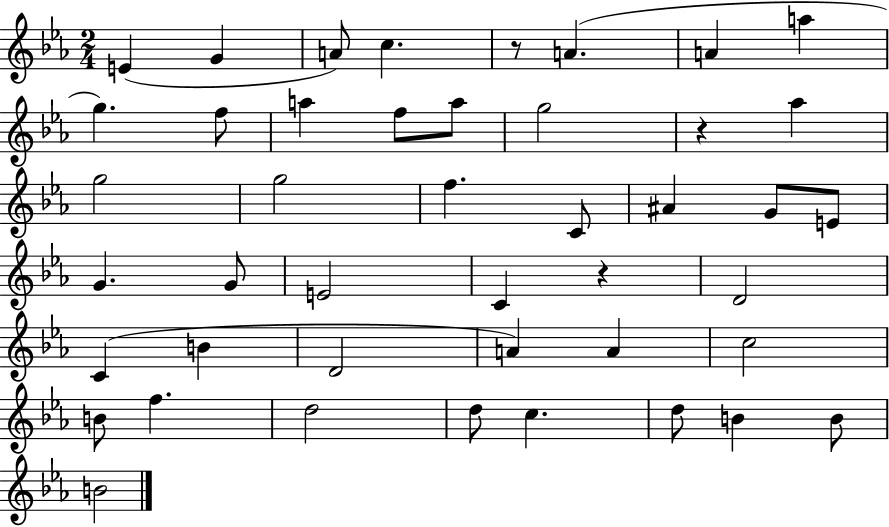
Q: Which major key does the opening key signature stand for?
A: Eb major